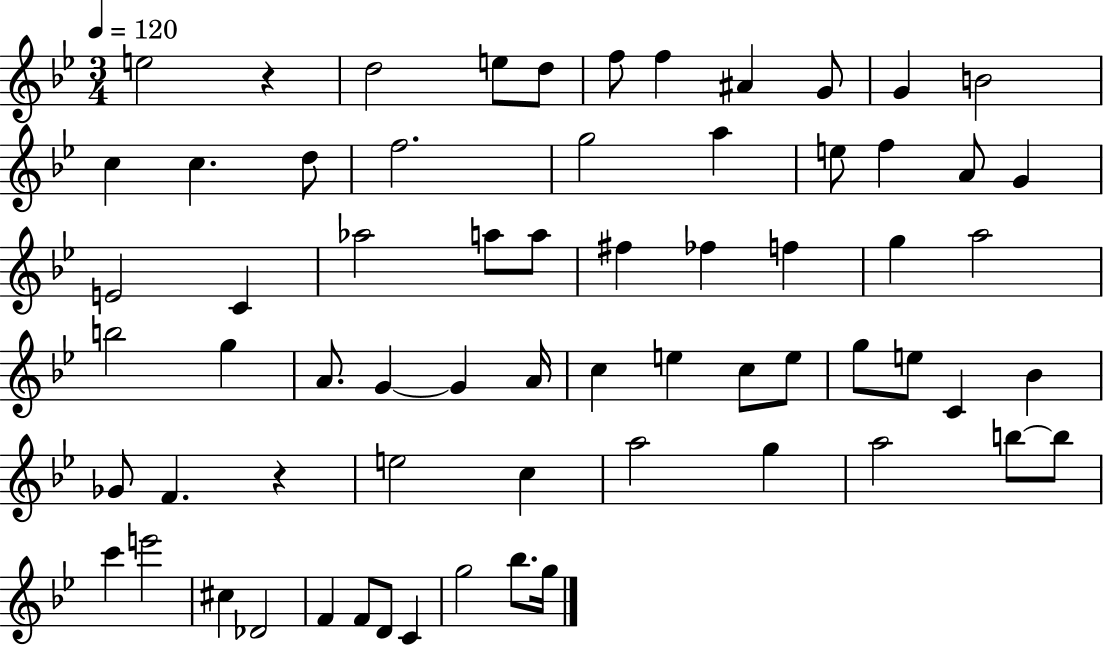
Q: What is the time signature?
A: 3/4